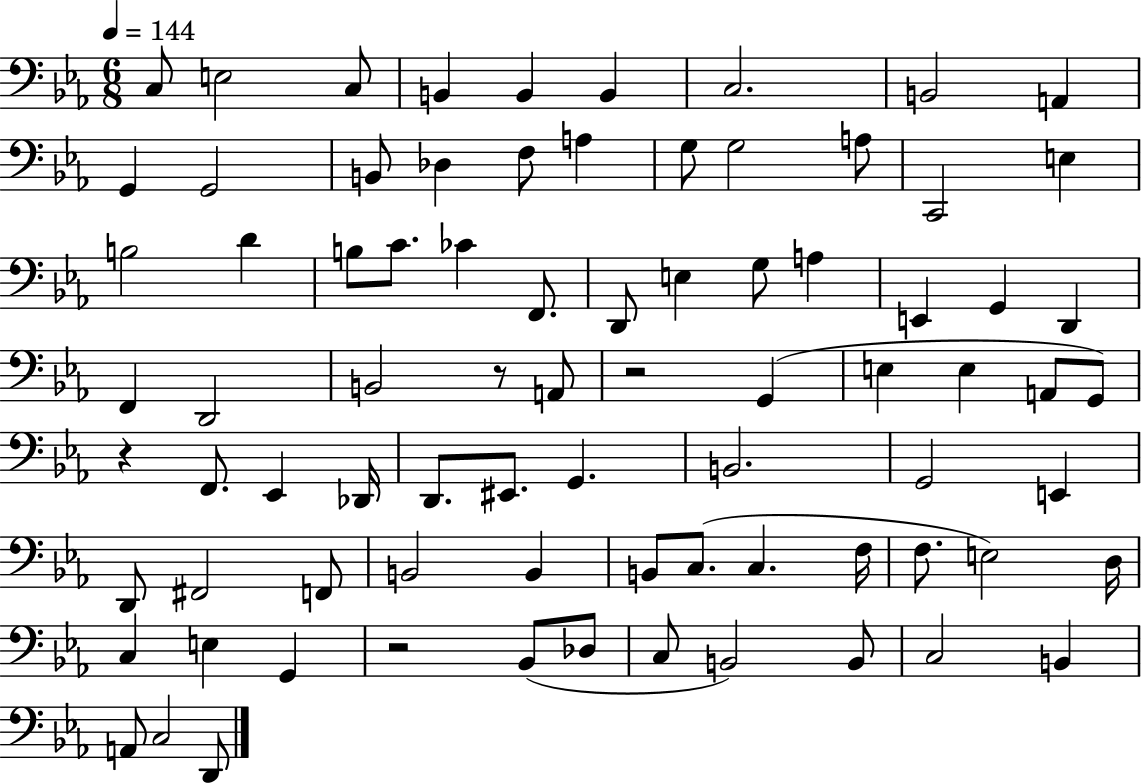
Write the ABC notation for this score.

X:1
T:
M:6/8
L:1/8
Q:1/4=144
K:Eb clef=bass
C, =E,4 C, | =B,,2 =B,,2 =B,,2 | C,6 | =B,,4 =A,,2 |
G,,2 G,,4 | =B,, _D,2 F, =A,2 | G, G,4 =A, | C,,4 =E,2 |
=B,4 D2 | =B, C3/2 _C2 F,,3/2 | D,, =E,2 G, =A,2 | =E,,2 G,,2 D,,2 |
F,,2 D,,4 | =B,,4 z =A,, | z4 (G,,2 | =E,2 =E,2 =A,, G,,) |
z2 F,,3/2 E,,2 _D,,/2 | D,,3/2 ^E,,3/2 G,,3 | =B,,6 | G,,4 =E,,2 |
D,, ^F,,4 =F,, | =B,,4 =B,,2 | =B,, (C,3/2 C,3 F,/2 | F,3/2 =E,4) D,/2 |
C,2 =E,2 G,,2 | z4 (B,, _D, | C, =B,,4) =B,, | C,4 =B,,2 |
=A,, C,4 D,, |]